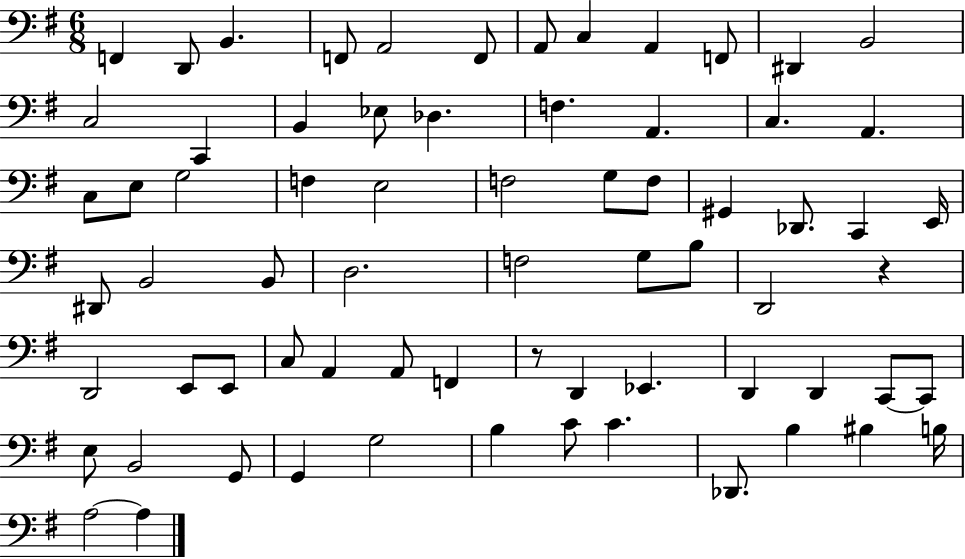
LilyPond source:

{
  \clef bass
  \numericTimeSignature
  \time 6/8
  \key g \major
  f,4 d,8 b,4. | f,8 a,2 f,8 | a,8 c4 a,4 f,8 | dis,4 b,2 | \break c2 c,4 | b,4 ees8 des4. | f4. a,4. | c4. a,4. | \break c8 e8 g2 | f4 e2 | f2 g8 f8 | gis,4 des,8. c,4 e,16 | \break dis,8 b,2 b,8 | d2. | f2 g8 b8 | d,2 r4 | \break d,2 e,8 e,8 | c8 a,4 a,8 f,4 | r8 d,4 ees,4. | d,4 d,4 c,8~ c,8 | \break e8 b,2 g,8 | g,4 g2 | b4 c'8 c'4. | des,8. b4 bis4 b16 | \break a2~ a4 | \bar "|."
}